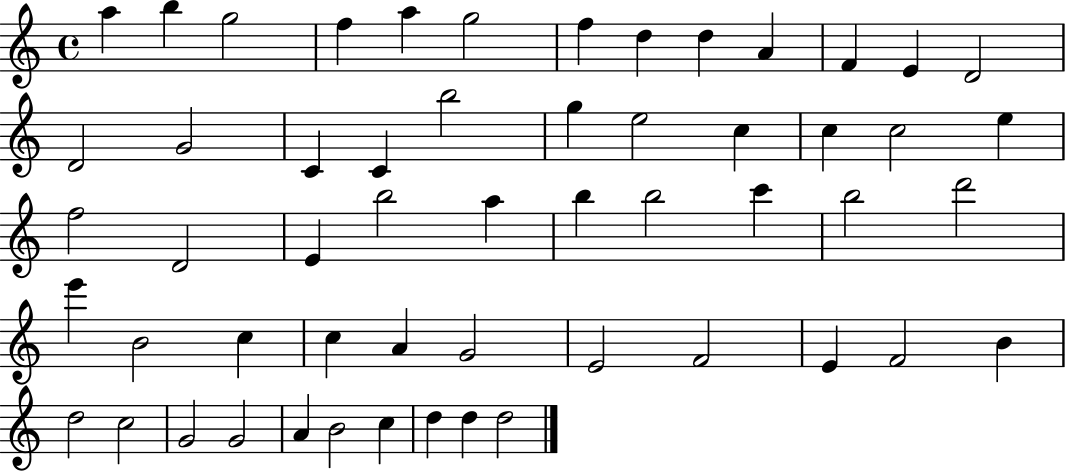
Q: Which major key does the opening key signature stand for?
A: C major